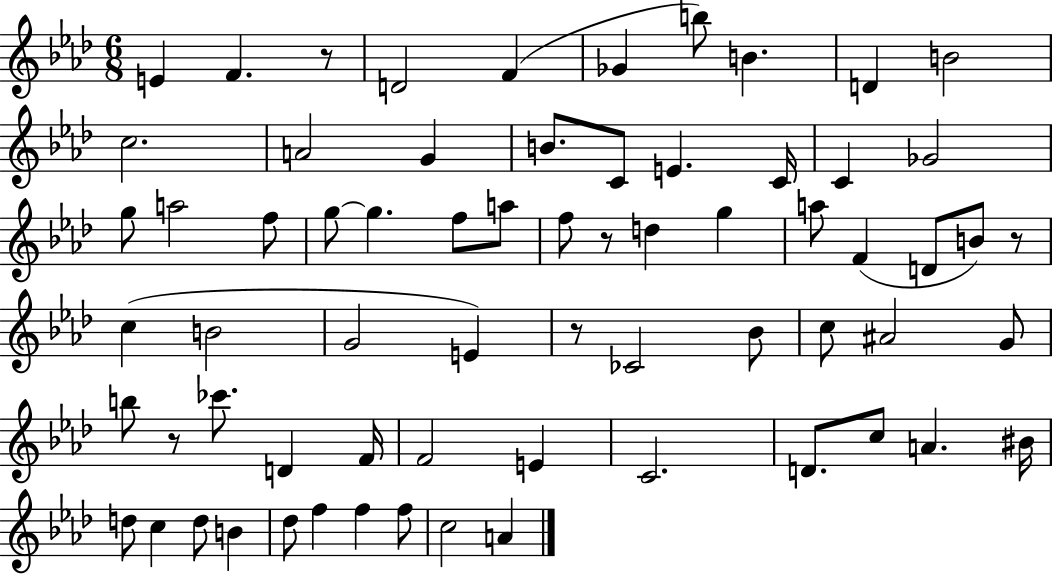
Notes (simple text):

E4/q F4/q. R/e D4/h F4/q Gb4/q B5/e B4/q. D4/q B4/h C5/h. A4/h G4/q B4/e. C4/e E4/q. C4/s C4/q Gb4/h G5/e A5/h F5/e G5/e G5/q. F5/e A5/e F5/e R/e D5/q G5/q A5/e F4/q D4/e B4/e R/e C5/q B4/h G4/h E4/q R/e Cb4/h Bb4/e C5/e A#4/h G4/e B5/e R/e Cb6/e. D4/q F4/s F4/h E4/q C4/h. D4/e. C5/e A4/q. B#4/s D5/e C5/q D5/e B4/q Db5/e F5/q F5/q F5/e C5/h A4/q